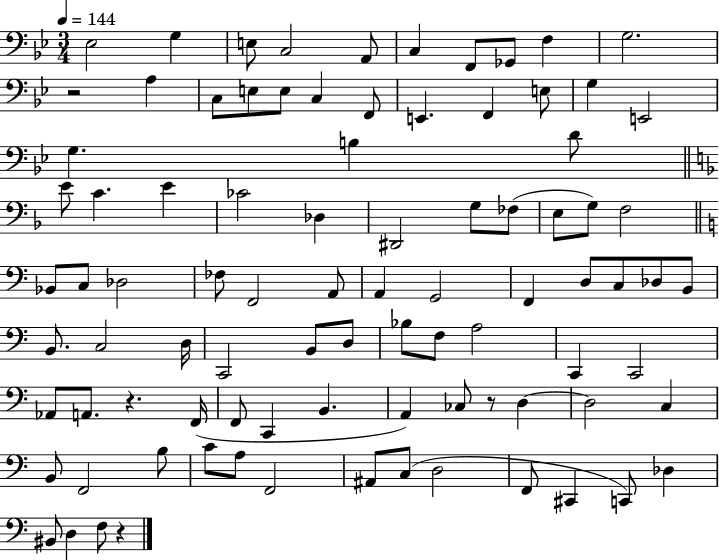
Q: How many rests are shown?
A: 4